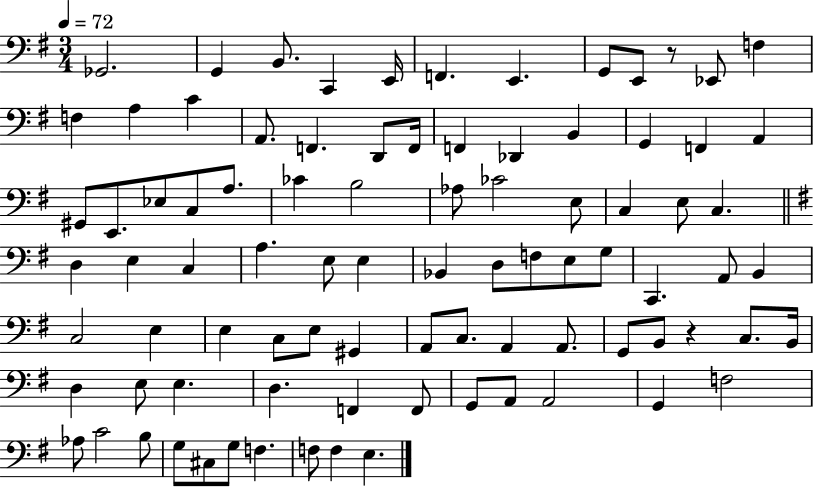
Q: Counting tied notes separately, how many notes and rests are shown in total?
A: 88